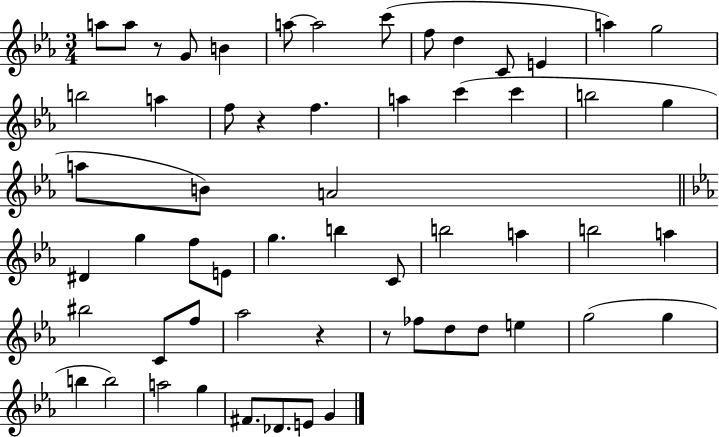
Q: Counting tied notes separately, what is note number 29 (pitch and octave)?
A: E4